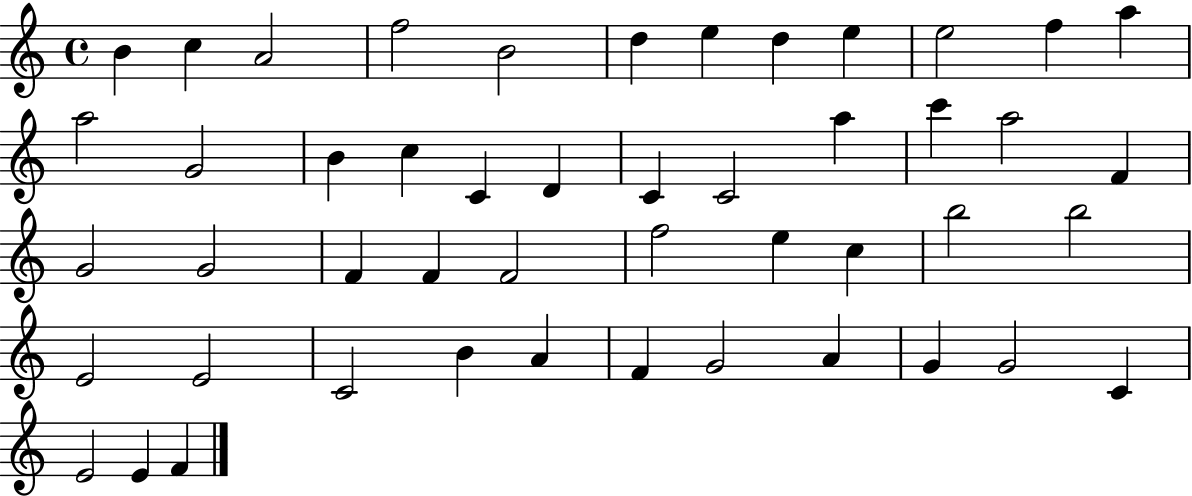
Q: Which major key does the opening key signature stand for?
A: C major